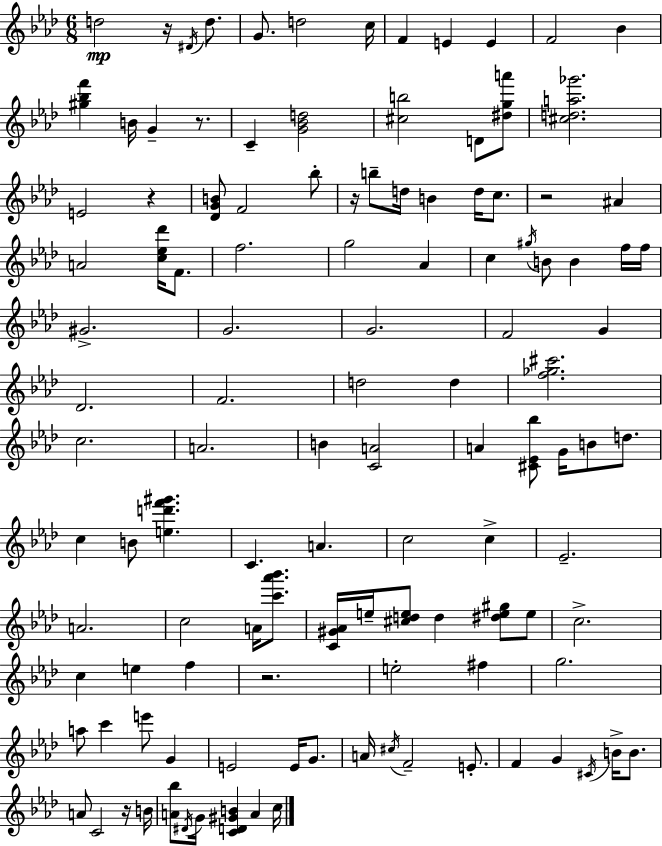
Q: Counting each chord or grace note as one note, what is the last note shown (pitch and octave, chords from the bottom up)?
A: C5